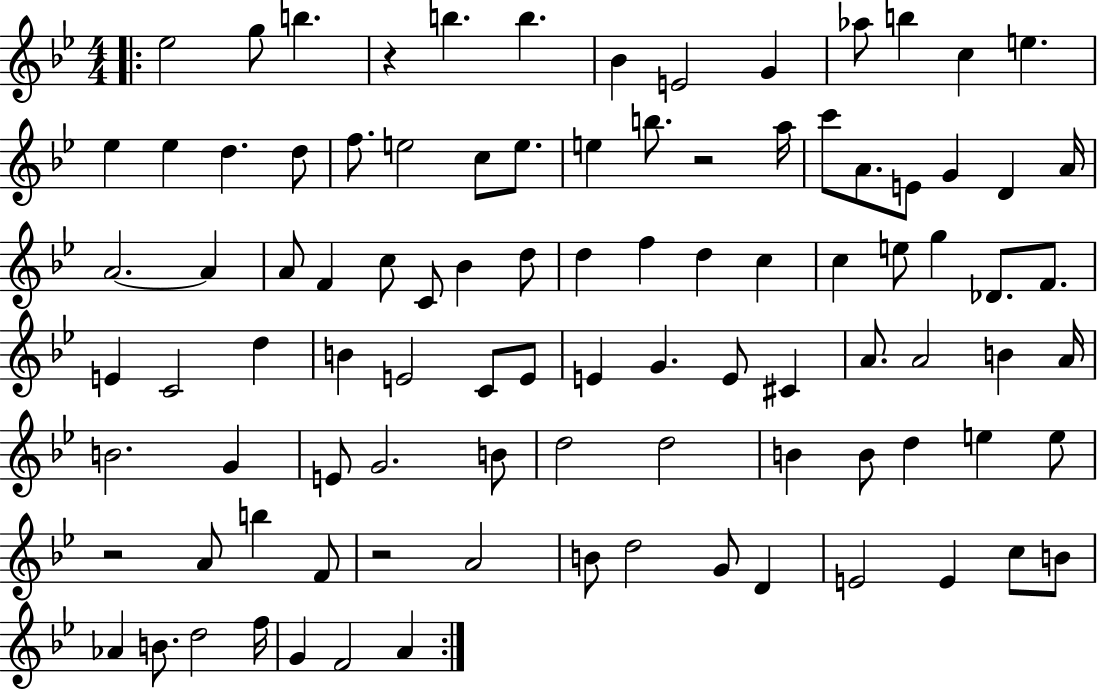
Eb5/h G5/e B5/q. R/q B5/q. B5/q. Bb4/q E4/h G4/q Ab5/e B5/q C5/q E5/q. Eb5/q Eb5/q D5/q. D5/e F5/e. E5/h C5/e E5/e. E5/q B5/e. R/h A5/s C6/e A4/e. E4/e G4/q D4/q A4/s A4/h. A4/q A4/e F4/q C5/e C4/e Bb4/q D5/e D5/q F5/q D5/q C5/q C5/q E5/e G5/q Db4/e. F4/e. E4/q C4/h D5/q B4/q E4/h C4/e E4/e E4/q G4/q. E4/e C#4/q A4/e. A4/h B4/q A4/s B4/h. G4/q E4/e G4/h. B4/e D5/h D5/h B4/q B4/e D5/q E5/q E5/e R/h A4/e B5/q F4/e R/h A4/h B4/e D5/h G4/e D4/q E4/h E4/q C5/e B4/e Ab4/q B4/e. D5/h F5/s G4/q F4/h A4/q